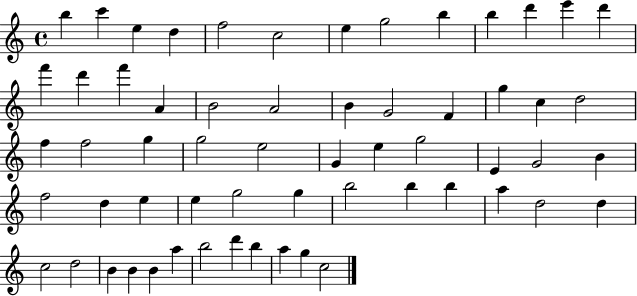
B5/q C6/q E5/q D5/q F5/h C5/h E5/q G5/h B5/q B5/q D6/q E6/q D6/q F6/q D6/q F6/q A4/q B4/h A4/h B4/q G4/h F4/q G5/q C5/q D5/h F5/q F5/h G5/q G5/h E5/h G4/q E5/q G5/h E4/q G4/h B4/q F5/h D5/q E5/q E5/q G5/h G5/q B5/h B5/q B5/q A5/q D5/h D5/q C5/h D5/h B4/q B4/q B4/q A5/q B5/h D6/q B5/q A5/q G5/q C5/h